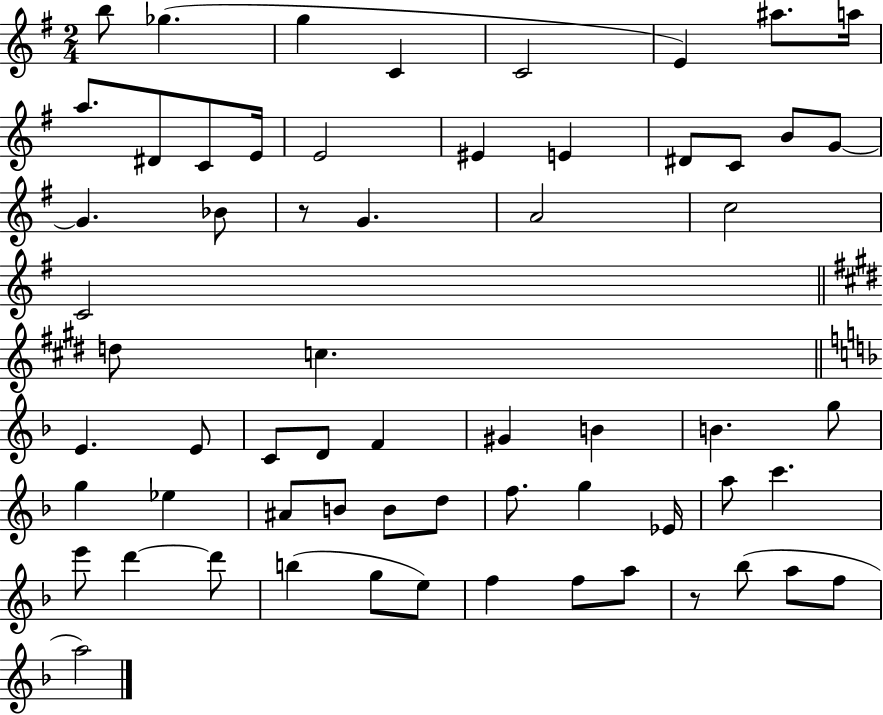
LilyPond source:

{
  \clef treble
  \numericTimeSignature
  \time 2/4
  \key g \major
  b''8 ges''4.( | g''4 c'4 | c'2 | e'4) ais''8. a''16 | \break a''8. dis'8 c'8 e'16 | e'2 | eis'4 e'4 | dis'8 c'8 b'8 g'8~ | \break g'4. bes'8 | r8 g'4. | a'2 | c''2 | \break c'2 | \bar "||" \break \key e \major d''8 c''4. | \bar "||" \break \key d \minor e'4. e'8 | c'8 d'8 f'4 | gis'4 b'4 | b'4. g''8 | \break g''4 ees''4 | ais'8 b'8 b'8 d''8 | f''8. g''4 ees'16 | a''8 c'''4. | \break e'''8 d'''4~ d'''8 | b''4( g''8 e''8) | f''4 f''8 a''8 | r8 bes''8( a''8 f''8 | \break a''2) | \bar "|."
}